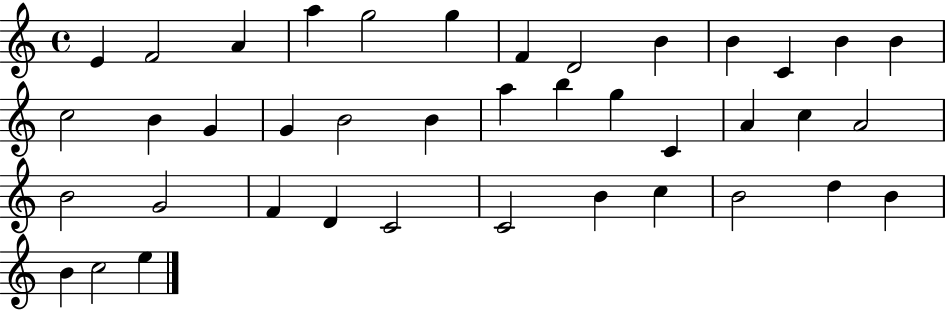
X:1
T:
M:C
L:1/8
K:C
E2 F4 A2 | a2 g4 g2 | F2 D4 B2 | B2 C2 B2 B2 |
c4 B2 G2 | G2 B4 B2 | a2 b2 g2 C2 | A2 c2 A4 |
B4 G4 | F2 D2 C4 | C4 B2 c2 | B4 d2 B2 |
B2 c4 e2 |]